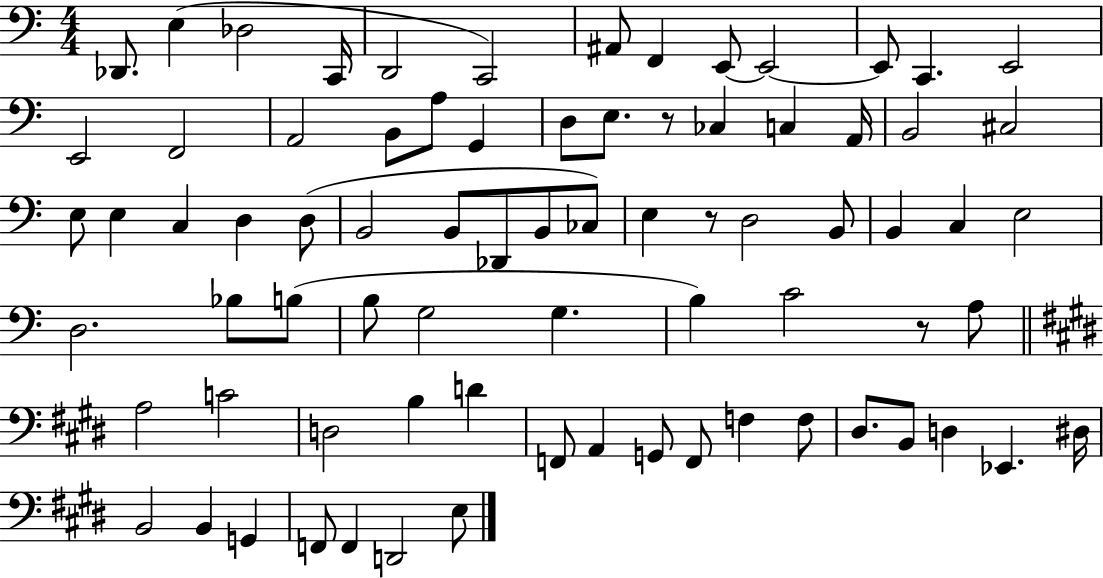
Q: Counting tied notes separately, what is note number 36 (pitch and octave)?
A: Cb3